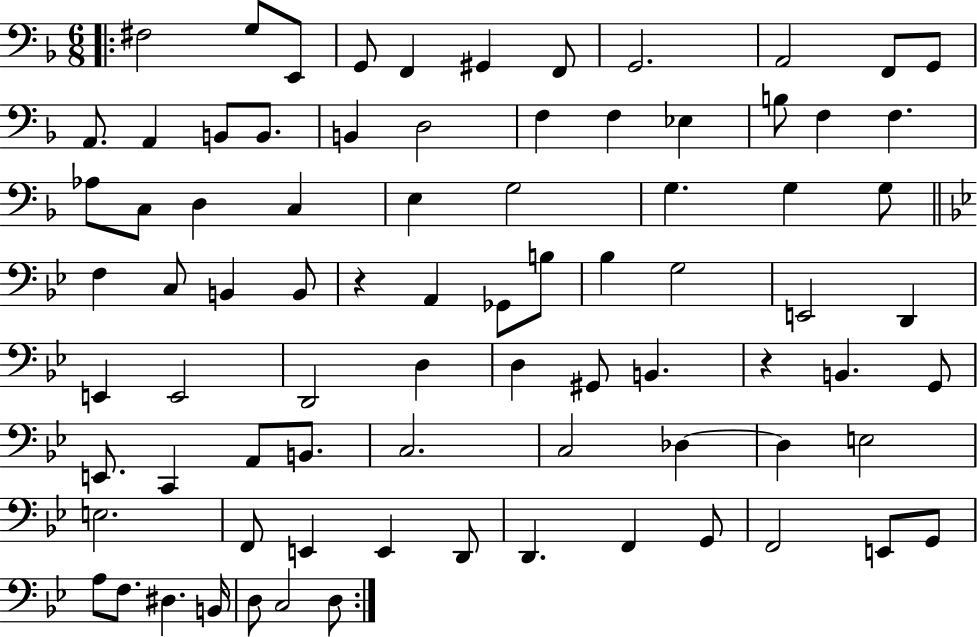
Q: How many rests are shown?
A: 2